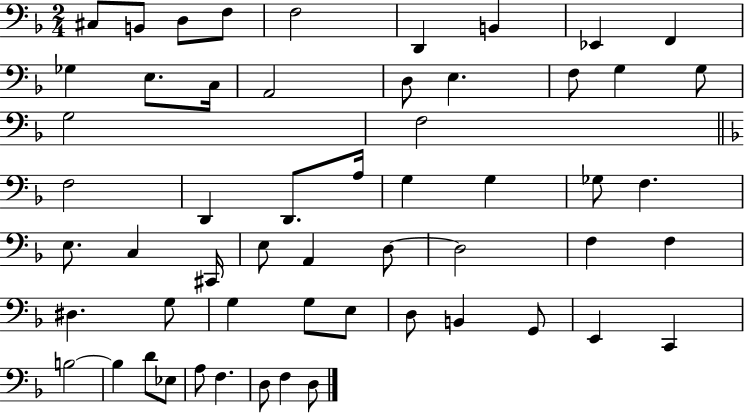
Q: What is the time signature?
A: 2/4